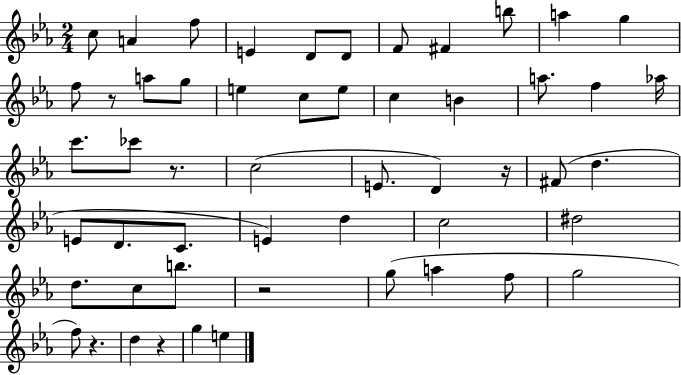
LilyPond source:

{
  \clef treble
  \numericTimeSignature
  \time 2/4
  \key ees \major
  c''8 a'4 f''8 | e'4 d'8 d'8 | f'8 fis'4 b''8 | a''4 g''4 | \break f''8 r8 a''8 g''8 | e''4 c''8 e''8 | c''4 b'4 | a''8. f''4 aes''16 | \break c'''8. ces'''8 r8. | c''2( | e'8. d'4) r16 | fis'8( d''4. | \break e'8 d'8. c'8. | e'4) d''4 | c''2 | dis''2 | \break d''8. c''8 b''8. | r2 | g''8( a''4 f''8 | g''2 | \break f''8) r4. | d''4 r4 | g''4 e''4 | \bar "|."
}